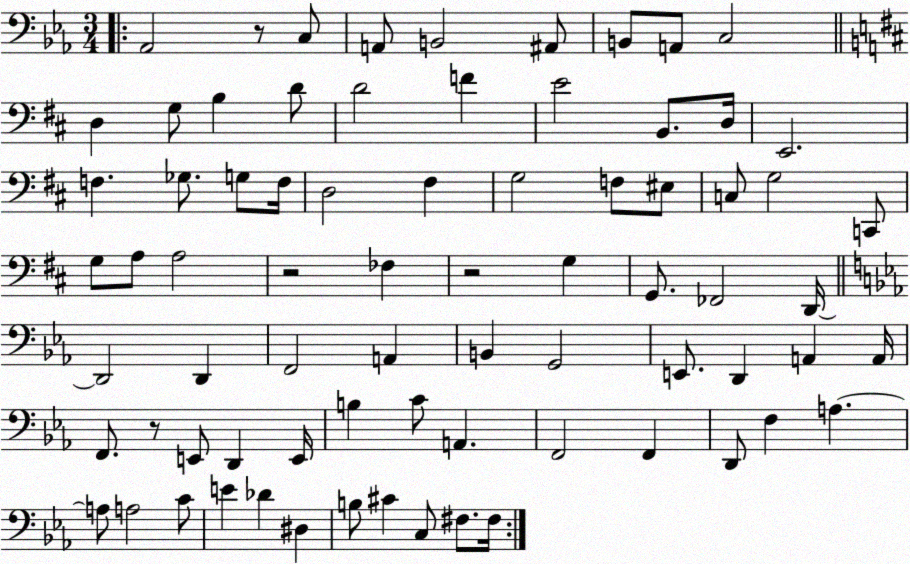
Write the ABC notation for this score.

X:1
T:
M:3/4
L:1/8
K:Eb clef=bass
|: A,,4 z C, | =A,, =B,,4 ^A,, | =B,, =A,, C,4 ||
K:Bm clef=bass
D,2 G, B,2 D | D4 =F2 | E4 B,,3/2 D,/2 | E,,6 |
=F,3 _G,3/2 =G, =F,/2 | D,4 F,2 | G,4 =F, ^E, | =C, G,4 =C,, |
G, A, A,4 | z4 _F,2 | z4 G,2 | G,,3/2 _F,,4 D,,/2- ||
K:Cm clef=bass
D,,4 D,,2 | F,,4 =A,,2 | =B,,2 G,,4 | =E,,3/2 D,,2 =A,,2 =A,,/2 |
F,,3/2 z =E,, D,,2 =E,,/2 | =B,2 C =A,,3 | F,,4 F,,2 | D,, F,2 =A,3- |
=A, =A,4 C | =E2 _D2 ^D,2 | =B, ^C2 =C, ^F,3/2 ^F,/2 :|